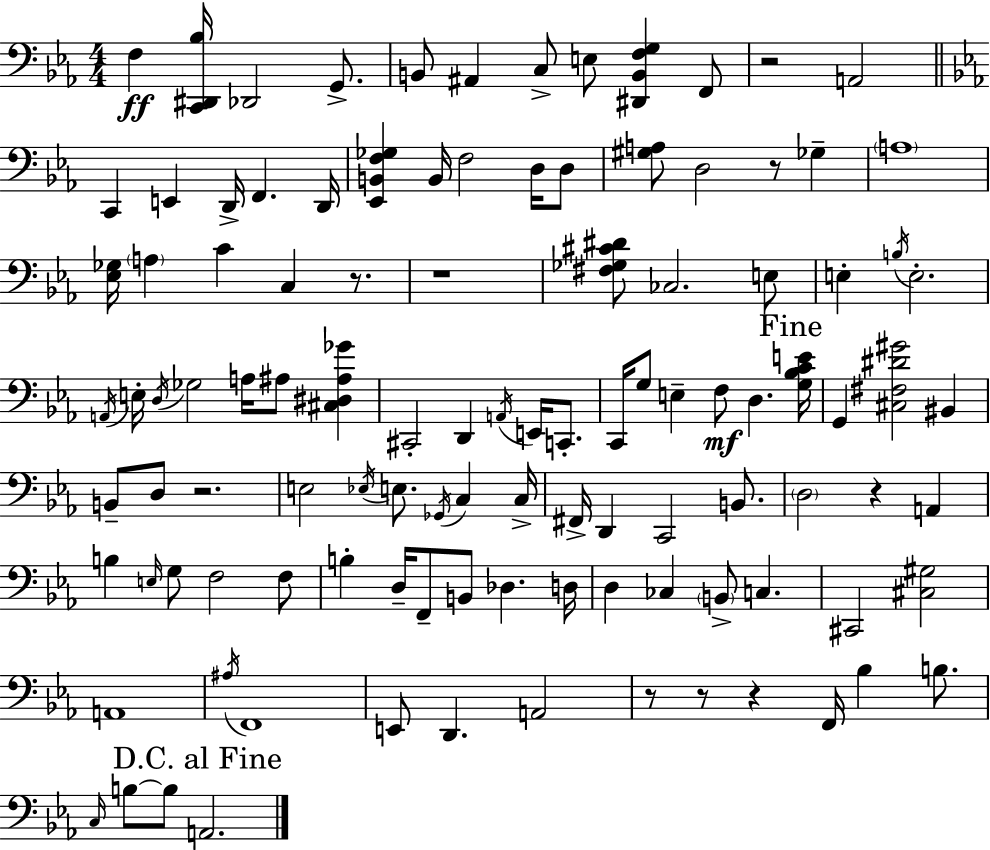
F3/q [C2,D#2,Bb3]/s Db2/h G2/e. B2/e A#2/q C3/e E3/e [D#2,B2,F3,G3]/q F2/e R/h A2/h C2/q E2/q D2/s F2/q. D2/s [Eb2,B2,F3,Gb3]/q B2/s F3/h D3/s D3/e [G#3,A3]/e D3/h R/e Gb3/q A3/w [Eb3,Gb3]/s A3/q C4/q C3/q R/e. R/w [F#3,Gb3,C#4,D#4]/e Cb3/h. E3/e E3/q {B3/s} E3/h. {A2/s} E3/s {D3/s} Gb3/h A3/s A#3/e [C#3,D#3,A#3,Gb4]/q C#2/h D2/q {A2/s} E2/s C2/e. C2/s G3/e E3/q F3/e D3/q. [G3,Bb3,C4,E4]/s G2/q [C#3,F#3,D#4,G#4]/h B#2/q B2/e D3/e R/h. E3/h {Eb3/s} E3/e. {Gb2/s} C3/q C3/s F#2/s D2/q C2/h B2/e. D3/h R/q A2/q B3/q {E3/s} G3/e F3/h F3/e B3/q D3/s F2/e B2/e Db3/q. D3/s D3/q Cb3/q B2/e C3/q. C#2/h [C#3,G#3]/h A2/w {A#3/s} F2/w E2/e D2/q. A2/h R/e R/e R/q F2/s Bb3/q B3/e. {C3/s} B3/e B3/e A2/h.